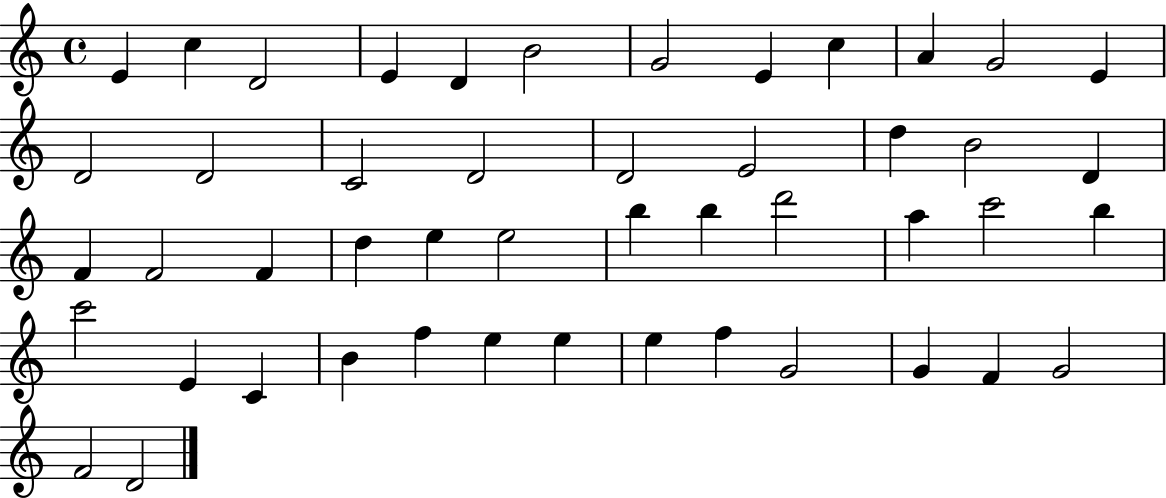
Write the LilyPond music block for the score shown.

{
  \clef treble
  \time 4/4
  \defaultTimeSignature
  \key c \major
  e'4 c''4 d'2 | e'4 d'4 b'2 | g'2 e'4 c''4 | a'4 g'2 e'4 | \break d'2 d'2 | c'2 d'2 | d'2 e'2 | d''4 b'2 d'4 | \break f'4 f'2 f'4 | d''4 e''4 e''2 | b''4 b''4 d'''2 | a''4 c'''2 b''4 | \break c'''2 e'4 c'4 | b'4 f''4 e''4 e''4 | e''4 f''4 g'2 | g'4 f'4 g'2 | \break f'2 d'2 | \bar "|."
}